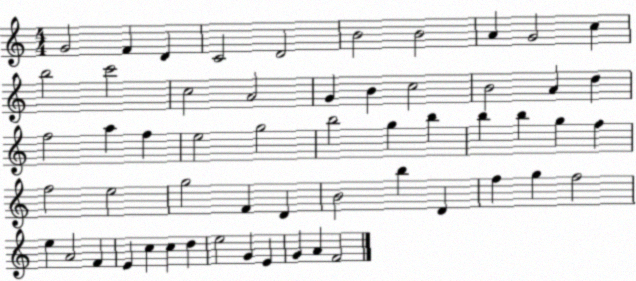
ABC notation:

X:1
T:
M:4/4
L:1/8
K:C
G4 F2 D2 | C4 D4 | B4 B4 | A2 G4 c2 |
b4 c'4 | c4 A4 | G2 B2 c4 | B4 A2 d2 |
f4 a2 f2 | e4 g4 | b4 g2 b2 | b2 b2 g2 f2 |
f4 e4 | g4 F2 D2 | B4 b2 D2 | f2 g2 f4 |
e2 A4 F2 | E2 c2 c2 d2 | e4 G2 E2 | G2 A2 F4 |]